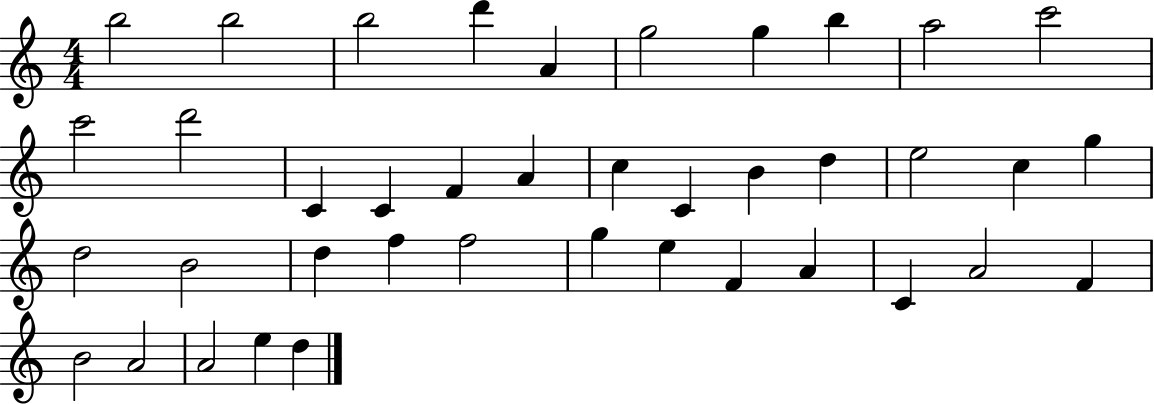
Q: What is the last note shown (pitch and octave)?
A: D5